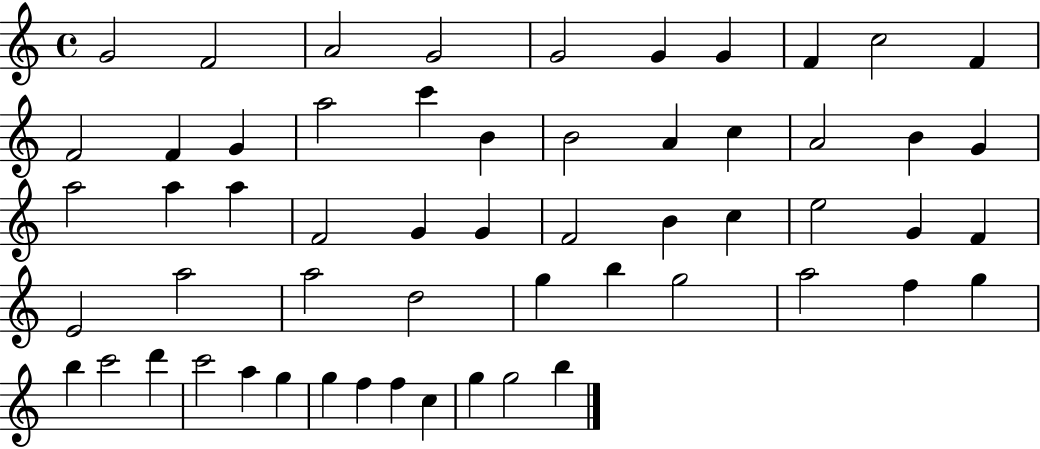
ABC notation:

X:1
T:
M:C
L:1/8
K:C
G4 F4 | A4 G4 | G4 G2 G2 | F2 c4 F2 |
F4 F2 G2 | a4 c'2 B2 | B4 A2 c2 | A4 B2 G2 |
a4 a2 a2 | F4 G2 G2 | F4 B2 c2 | e4 G2 F2 |
E4 a4 | a4 d4 | g2 b2 g4 | a4 f2 g2 |
b2 c'4 d'2 | c'4 a2 g2 | g2 f2 f2 c2 | g2 g4 b2 |]